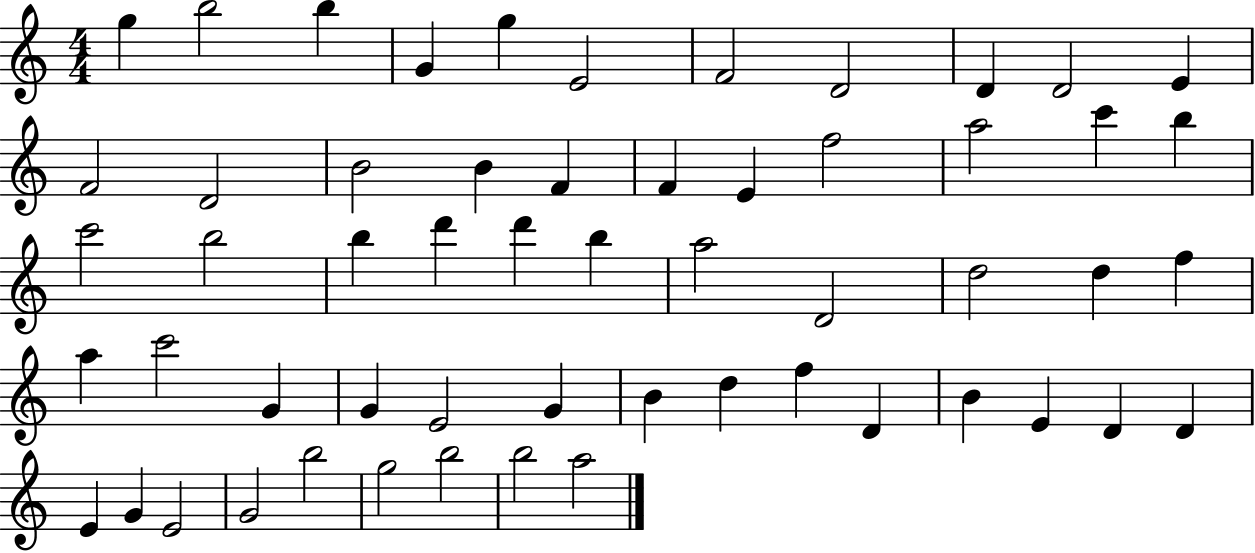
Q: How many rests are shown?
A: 0